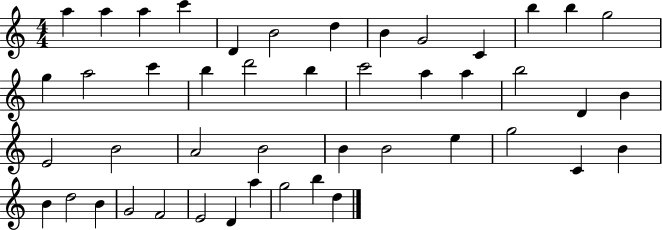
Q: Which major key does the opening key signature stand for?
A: C major